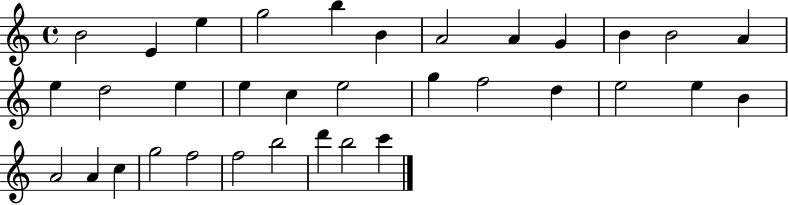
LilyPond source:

{
  \clef treble
  \time 4/4
  \defaultTimeSignature
  \key c \major
  b'2 e'4 e''4 | g''2 b''4 b'4 | a'2 a'4 g'4 | b'4 b'2 a'4 | \break e''4 d''2 e''4 | e''4 c''4 e''2 | g''4 f''2 d''4 | e''2 e''4 b'4 | \break a'2 a'4 c''4 | g''2 f''2 | f''2 b''2 | d'''4 b''2 c'''4 | \break \bar "|."
}